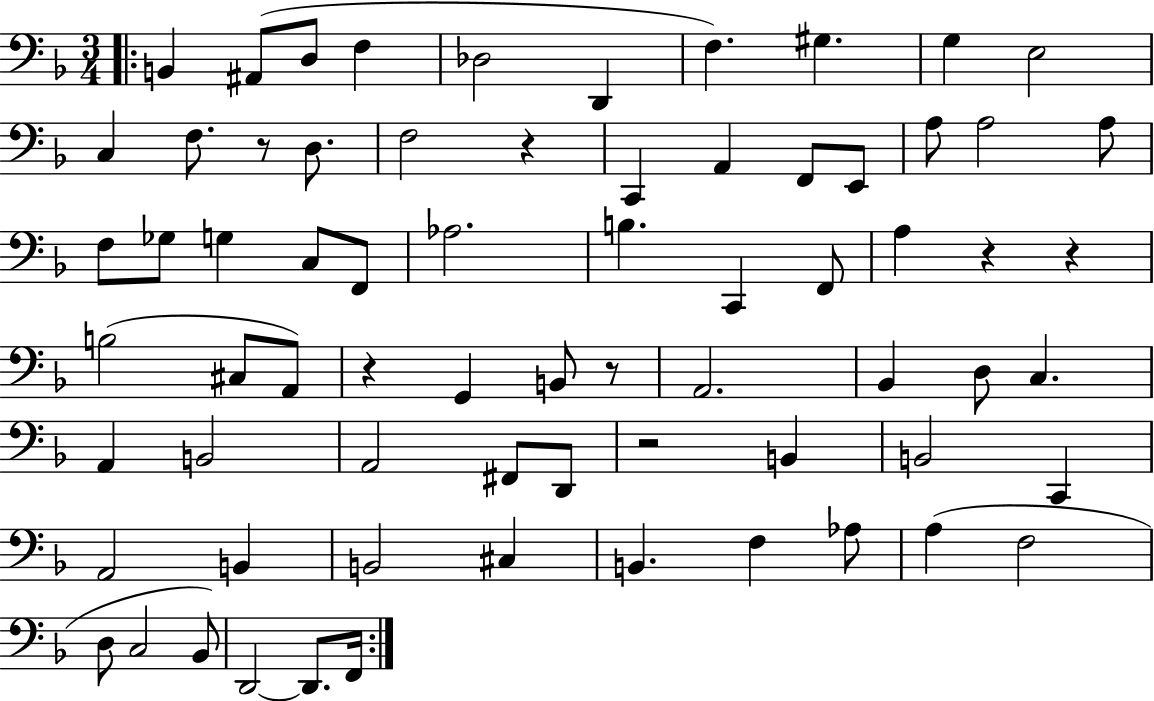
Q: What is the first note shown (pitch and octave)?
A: B2